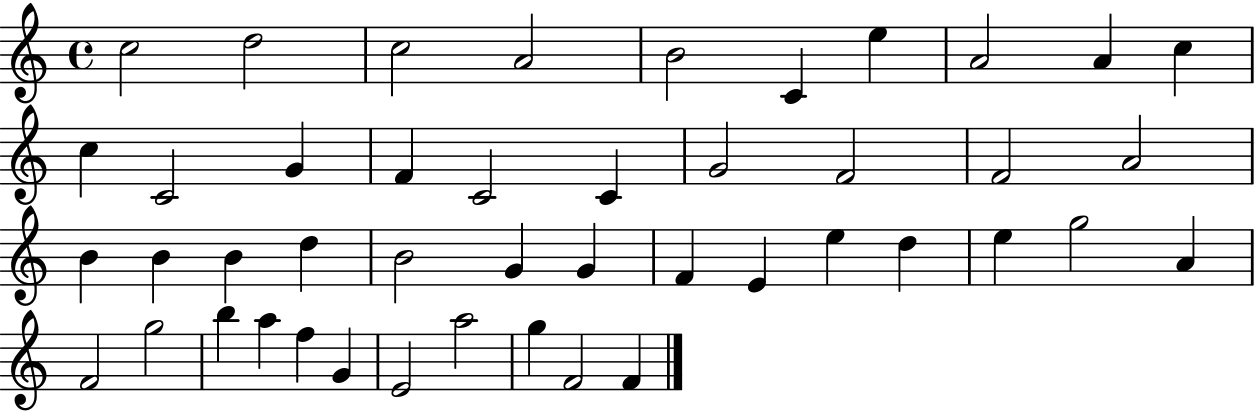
{
  \clef treble
  \time 4/4
  \defaultTimeSignature
  \key c \major
  c''2 d''2 | c''2 a'2 | b'2 c'4 e''4 | a'2 a'4 c''4 | \break c''4 c'2 g'4 | f'4 c'2 c'4 | g'2 f'2 | f'2 a'2 | \break b'4 b'4 b'4 d''4 | b'2 g'4 g'4 | f'4 e'4 e''4 d''4 | e''4 g''2 a'4 | \break f'2 g''2 | b''4 a''4 f''4 g'4 | e'2 a''2 | g''4 f'2 f'4 | \break \bar "|."
}